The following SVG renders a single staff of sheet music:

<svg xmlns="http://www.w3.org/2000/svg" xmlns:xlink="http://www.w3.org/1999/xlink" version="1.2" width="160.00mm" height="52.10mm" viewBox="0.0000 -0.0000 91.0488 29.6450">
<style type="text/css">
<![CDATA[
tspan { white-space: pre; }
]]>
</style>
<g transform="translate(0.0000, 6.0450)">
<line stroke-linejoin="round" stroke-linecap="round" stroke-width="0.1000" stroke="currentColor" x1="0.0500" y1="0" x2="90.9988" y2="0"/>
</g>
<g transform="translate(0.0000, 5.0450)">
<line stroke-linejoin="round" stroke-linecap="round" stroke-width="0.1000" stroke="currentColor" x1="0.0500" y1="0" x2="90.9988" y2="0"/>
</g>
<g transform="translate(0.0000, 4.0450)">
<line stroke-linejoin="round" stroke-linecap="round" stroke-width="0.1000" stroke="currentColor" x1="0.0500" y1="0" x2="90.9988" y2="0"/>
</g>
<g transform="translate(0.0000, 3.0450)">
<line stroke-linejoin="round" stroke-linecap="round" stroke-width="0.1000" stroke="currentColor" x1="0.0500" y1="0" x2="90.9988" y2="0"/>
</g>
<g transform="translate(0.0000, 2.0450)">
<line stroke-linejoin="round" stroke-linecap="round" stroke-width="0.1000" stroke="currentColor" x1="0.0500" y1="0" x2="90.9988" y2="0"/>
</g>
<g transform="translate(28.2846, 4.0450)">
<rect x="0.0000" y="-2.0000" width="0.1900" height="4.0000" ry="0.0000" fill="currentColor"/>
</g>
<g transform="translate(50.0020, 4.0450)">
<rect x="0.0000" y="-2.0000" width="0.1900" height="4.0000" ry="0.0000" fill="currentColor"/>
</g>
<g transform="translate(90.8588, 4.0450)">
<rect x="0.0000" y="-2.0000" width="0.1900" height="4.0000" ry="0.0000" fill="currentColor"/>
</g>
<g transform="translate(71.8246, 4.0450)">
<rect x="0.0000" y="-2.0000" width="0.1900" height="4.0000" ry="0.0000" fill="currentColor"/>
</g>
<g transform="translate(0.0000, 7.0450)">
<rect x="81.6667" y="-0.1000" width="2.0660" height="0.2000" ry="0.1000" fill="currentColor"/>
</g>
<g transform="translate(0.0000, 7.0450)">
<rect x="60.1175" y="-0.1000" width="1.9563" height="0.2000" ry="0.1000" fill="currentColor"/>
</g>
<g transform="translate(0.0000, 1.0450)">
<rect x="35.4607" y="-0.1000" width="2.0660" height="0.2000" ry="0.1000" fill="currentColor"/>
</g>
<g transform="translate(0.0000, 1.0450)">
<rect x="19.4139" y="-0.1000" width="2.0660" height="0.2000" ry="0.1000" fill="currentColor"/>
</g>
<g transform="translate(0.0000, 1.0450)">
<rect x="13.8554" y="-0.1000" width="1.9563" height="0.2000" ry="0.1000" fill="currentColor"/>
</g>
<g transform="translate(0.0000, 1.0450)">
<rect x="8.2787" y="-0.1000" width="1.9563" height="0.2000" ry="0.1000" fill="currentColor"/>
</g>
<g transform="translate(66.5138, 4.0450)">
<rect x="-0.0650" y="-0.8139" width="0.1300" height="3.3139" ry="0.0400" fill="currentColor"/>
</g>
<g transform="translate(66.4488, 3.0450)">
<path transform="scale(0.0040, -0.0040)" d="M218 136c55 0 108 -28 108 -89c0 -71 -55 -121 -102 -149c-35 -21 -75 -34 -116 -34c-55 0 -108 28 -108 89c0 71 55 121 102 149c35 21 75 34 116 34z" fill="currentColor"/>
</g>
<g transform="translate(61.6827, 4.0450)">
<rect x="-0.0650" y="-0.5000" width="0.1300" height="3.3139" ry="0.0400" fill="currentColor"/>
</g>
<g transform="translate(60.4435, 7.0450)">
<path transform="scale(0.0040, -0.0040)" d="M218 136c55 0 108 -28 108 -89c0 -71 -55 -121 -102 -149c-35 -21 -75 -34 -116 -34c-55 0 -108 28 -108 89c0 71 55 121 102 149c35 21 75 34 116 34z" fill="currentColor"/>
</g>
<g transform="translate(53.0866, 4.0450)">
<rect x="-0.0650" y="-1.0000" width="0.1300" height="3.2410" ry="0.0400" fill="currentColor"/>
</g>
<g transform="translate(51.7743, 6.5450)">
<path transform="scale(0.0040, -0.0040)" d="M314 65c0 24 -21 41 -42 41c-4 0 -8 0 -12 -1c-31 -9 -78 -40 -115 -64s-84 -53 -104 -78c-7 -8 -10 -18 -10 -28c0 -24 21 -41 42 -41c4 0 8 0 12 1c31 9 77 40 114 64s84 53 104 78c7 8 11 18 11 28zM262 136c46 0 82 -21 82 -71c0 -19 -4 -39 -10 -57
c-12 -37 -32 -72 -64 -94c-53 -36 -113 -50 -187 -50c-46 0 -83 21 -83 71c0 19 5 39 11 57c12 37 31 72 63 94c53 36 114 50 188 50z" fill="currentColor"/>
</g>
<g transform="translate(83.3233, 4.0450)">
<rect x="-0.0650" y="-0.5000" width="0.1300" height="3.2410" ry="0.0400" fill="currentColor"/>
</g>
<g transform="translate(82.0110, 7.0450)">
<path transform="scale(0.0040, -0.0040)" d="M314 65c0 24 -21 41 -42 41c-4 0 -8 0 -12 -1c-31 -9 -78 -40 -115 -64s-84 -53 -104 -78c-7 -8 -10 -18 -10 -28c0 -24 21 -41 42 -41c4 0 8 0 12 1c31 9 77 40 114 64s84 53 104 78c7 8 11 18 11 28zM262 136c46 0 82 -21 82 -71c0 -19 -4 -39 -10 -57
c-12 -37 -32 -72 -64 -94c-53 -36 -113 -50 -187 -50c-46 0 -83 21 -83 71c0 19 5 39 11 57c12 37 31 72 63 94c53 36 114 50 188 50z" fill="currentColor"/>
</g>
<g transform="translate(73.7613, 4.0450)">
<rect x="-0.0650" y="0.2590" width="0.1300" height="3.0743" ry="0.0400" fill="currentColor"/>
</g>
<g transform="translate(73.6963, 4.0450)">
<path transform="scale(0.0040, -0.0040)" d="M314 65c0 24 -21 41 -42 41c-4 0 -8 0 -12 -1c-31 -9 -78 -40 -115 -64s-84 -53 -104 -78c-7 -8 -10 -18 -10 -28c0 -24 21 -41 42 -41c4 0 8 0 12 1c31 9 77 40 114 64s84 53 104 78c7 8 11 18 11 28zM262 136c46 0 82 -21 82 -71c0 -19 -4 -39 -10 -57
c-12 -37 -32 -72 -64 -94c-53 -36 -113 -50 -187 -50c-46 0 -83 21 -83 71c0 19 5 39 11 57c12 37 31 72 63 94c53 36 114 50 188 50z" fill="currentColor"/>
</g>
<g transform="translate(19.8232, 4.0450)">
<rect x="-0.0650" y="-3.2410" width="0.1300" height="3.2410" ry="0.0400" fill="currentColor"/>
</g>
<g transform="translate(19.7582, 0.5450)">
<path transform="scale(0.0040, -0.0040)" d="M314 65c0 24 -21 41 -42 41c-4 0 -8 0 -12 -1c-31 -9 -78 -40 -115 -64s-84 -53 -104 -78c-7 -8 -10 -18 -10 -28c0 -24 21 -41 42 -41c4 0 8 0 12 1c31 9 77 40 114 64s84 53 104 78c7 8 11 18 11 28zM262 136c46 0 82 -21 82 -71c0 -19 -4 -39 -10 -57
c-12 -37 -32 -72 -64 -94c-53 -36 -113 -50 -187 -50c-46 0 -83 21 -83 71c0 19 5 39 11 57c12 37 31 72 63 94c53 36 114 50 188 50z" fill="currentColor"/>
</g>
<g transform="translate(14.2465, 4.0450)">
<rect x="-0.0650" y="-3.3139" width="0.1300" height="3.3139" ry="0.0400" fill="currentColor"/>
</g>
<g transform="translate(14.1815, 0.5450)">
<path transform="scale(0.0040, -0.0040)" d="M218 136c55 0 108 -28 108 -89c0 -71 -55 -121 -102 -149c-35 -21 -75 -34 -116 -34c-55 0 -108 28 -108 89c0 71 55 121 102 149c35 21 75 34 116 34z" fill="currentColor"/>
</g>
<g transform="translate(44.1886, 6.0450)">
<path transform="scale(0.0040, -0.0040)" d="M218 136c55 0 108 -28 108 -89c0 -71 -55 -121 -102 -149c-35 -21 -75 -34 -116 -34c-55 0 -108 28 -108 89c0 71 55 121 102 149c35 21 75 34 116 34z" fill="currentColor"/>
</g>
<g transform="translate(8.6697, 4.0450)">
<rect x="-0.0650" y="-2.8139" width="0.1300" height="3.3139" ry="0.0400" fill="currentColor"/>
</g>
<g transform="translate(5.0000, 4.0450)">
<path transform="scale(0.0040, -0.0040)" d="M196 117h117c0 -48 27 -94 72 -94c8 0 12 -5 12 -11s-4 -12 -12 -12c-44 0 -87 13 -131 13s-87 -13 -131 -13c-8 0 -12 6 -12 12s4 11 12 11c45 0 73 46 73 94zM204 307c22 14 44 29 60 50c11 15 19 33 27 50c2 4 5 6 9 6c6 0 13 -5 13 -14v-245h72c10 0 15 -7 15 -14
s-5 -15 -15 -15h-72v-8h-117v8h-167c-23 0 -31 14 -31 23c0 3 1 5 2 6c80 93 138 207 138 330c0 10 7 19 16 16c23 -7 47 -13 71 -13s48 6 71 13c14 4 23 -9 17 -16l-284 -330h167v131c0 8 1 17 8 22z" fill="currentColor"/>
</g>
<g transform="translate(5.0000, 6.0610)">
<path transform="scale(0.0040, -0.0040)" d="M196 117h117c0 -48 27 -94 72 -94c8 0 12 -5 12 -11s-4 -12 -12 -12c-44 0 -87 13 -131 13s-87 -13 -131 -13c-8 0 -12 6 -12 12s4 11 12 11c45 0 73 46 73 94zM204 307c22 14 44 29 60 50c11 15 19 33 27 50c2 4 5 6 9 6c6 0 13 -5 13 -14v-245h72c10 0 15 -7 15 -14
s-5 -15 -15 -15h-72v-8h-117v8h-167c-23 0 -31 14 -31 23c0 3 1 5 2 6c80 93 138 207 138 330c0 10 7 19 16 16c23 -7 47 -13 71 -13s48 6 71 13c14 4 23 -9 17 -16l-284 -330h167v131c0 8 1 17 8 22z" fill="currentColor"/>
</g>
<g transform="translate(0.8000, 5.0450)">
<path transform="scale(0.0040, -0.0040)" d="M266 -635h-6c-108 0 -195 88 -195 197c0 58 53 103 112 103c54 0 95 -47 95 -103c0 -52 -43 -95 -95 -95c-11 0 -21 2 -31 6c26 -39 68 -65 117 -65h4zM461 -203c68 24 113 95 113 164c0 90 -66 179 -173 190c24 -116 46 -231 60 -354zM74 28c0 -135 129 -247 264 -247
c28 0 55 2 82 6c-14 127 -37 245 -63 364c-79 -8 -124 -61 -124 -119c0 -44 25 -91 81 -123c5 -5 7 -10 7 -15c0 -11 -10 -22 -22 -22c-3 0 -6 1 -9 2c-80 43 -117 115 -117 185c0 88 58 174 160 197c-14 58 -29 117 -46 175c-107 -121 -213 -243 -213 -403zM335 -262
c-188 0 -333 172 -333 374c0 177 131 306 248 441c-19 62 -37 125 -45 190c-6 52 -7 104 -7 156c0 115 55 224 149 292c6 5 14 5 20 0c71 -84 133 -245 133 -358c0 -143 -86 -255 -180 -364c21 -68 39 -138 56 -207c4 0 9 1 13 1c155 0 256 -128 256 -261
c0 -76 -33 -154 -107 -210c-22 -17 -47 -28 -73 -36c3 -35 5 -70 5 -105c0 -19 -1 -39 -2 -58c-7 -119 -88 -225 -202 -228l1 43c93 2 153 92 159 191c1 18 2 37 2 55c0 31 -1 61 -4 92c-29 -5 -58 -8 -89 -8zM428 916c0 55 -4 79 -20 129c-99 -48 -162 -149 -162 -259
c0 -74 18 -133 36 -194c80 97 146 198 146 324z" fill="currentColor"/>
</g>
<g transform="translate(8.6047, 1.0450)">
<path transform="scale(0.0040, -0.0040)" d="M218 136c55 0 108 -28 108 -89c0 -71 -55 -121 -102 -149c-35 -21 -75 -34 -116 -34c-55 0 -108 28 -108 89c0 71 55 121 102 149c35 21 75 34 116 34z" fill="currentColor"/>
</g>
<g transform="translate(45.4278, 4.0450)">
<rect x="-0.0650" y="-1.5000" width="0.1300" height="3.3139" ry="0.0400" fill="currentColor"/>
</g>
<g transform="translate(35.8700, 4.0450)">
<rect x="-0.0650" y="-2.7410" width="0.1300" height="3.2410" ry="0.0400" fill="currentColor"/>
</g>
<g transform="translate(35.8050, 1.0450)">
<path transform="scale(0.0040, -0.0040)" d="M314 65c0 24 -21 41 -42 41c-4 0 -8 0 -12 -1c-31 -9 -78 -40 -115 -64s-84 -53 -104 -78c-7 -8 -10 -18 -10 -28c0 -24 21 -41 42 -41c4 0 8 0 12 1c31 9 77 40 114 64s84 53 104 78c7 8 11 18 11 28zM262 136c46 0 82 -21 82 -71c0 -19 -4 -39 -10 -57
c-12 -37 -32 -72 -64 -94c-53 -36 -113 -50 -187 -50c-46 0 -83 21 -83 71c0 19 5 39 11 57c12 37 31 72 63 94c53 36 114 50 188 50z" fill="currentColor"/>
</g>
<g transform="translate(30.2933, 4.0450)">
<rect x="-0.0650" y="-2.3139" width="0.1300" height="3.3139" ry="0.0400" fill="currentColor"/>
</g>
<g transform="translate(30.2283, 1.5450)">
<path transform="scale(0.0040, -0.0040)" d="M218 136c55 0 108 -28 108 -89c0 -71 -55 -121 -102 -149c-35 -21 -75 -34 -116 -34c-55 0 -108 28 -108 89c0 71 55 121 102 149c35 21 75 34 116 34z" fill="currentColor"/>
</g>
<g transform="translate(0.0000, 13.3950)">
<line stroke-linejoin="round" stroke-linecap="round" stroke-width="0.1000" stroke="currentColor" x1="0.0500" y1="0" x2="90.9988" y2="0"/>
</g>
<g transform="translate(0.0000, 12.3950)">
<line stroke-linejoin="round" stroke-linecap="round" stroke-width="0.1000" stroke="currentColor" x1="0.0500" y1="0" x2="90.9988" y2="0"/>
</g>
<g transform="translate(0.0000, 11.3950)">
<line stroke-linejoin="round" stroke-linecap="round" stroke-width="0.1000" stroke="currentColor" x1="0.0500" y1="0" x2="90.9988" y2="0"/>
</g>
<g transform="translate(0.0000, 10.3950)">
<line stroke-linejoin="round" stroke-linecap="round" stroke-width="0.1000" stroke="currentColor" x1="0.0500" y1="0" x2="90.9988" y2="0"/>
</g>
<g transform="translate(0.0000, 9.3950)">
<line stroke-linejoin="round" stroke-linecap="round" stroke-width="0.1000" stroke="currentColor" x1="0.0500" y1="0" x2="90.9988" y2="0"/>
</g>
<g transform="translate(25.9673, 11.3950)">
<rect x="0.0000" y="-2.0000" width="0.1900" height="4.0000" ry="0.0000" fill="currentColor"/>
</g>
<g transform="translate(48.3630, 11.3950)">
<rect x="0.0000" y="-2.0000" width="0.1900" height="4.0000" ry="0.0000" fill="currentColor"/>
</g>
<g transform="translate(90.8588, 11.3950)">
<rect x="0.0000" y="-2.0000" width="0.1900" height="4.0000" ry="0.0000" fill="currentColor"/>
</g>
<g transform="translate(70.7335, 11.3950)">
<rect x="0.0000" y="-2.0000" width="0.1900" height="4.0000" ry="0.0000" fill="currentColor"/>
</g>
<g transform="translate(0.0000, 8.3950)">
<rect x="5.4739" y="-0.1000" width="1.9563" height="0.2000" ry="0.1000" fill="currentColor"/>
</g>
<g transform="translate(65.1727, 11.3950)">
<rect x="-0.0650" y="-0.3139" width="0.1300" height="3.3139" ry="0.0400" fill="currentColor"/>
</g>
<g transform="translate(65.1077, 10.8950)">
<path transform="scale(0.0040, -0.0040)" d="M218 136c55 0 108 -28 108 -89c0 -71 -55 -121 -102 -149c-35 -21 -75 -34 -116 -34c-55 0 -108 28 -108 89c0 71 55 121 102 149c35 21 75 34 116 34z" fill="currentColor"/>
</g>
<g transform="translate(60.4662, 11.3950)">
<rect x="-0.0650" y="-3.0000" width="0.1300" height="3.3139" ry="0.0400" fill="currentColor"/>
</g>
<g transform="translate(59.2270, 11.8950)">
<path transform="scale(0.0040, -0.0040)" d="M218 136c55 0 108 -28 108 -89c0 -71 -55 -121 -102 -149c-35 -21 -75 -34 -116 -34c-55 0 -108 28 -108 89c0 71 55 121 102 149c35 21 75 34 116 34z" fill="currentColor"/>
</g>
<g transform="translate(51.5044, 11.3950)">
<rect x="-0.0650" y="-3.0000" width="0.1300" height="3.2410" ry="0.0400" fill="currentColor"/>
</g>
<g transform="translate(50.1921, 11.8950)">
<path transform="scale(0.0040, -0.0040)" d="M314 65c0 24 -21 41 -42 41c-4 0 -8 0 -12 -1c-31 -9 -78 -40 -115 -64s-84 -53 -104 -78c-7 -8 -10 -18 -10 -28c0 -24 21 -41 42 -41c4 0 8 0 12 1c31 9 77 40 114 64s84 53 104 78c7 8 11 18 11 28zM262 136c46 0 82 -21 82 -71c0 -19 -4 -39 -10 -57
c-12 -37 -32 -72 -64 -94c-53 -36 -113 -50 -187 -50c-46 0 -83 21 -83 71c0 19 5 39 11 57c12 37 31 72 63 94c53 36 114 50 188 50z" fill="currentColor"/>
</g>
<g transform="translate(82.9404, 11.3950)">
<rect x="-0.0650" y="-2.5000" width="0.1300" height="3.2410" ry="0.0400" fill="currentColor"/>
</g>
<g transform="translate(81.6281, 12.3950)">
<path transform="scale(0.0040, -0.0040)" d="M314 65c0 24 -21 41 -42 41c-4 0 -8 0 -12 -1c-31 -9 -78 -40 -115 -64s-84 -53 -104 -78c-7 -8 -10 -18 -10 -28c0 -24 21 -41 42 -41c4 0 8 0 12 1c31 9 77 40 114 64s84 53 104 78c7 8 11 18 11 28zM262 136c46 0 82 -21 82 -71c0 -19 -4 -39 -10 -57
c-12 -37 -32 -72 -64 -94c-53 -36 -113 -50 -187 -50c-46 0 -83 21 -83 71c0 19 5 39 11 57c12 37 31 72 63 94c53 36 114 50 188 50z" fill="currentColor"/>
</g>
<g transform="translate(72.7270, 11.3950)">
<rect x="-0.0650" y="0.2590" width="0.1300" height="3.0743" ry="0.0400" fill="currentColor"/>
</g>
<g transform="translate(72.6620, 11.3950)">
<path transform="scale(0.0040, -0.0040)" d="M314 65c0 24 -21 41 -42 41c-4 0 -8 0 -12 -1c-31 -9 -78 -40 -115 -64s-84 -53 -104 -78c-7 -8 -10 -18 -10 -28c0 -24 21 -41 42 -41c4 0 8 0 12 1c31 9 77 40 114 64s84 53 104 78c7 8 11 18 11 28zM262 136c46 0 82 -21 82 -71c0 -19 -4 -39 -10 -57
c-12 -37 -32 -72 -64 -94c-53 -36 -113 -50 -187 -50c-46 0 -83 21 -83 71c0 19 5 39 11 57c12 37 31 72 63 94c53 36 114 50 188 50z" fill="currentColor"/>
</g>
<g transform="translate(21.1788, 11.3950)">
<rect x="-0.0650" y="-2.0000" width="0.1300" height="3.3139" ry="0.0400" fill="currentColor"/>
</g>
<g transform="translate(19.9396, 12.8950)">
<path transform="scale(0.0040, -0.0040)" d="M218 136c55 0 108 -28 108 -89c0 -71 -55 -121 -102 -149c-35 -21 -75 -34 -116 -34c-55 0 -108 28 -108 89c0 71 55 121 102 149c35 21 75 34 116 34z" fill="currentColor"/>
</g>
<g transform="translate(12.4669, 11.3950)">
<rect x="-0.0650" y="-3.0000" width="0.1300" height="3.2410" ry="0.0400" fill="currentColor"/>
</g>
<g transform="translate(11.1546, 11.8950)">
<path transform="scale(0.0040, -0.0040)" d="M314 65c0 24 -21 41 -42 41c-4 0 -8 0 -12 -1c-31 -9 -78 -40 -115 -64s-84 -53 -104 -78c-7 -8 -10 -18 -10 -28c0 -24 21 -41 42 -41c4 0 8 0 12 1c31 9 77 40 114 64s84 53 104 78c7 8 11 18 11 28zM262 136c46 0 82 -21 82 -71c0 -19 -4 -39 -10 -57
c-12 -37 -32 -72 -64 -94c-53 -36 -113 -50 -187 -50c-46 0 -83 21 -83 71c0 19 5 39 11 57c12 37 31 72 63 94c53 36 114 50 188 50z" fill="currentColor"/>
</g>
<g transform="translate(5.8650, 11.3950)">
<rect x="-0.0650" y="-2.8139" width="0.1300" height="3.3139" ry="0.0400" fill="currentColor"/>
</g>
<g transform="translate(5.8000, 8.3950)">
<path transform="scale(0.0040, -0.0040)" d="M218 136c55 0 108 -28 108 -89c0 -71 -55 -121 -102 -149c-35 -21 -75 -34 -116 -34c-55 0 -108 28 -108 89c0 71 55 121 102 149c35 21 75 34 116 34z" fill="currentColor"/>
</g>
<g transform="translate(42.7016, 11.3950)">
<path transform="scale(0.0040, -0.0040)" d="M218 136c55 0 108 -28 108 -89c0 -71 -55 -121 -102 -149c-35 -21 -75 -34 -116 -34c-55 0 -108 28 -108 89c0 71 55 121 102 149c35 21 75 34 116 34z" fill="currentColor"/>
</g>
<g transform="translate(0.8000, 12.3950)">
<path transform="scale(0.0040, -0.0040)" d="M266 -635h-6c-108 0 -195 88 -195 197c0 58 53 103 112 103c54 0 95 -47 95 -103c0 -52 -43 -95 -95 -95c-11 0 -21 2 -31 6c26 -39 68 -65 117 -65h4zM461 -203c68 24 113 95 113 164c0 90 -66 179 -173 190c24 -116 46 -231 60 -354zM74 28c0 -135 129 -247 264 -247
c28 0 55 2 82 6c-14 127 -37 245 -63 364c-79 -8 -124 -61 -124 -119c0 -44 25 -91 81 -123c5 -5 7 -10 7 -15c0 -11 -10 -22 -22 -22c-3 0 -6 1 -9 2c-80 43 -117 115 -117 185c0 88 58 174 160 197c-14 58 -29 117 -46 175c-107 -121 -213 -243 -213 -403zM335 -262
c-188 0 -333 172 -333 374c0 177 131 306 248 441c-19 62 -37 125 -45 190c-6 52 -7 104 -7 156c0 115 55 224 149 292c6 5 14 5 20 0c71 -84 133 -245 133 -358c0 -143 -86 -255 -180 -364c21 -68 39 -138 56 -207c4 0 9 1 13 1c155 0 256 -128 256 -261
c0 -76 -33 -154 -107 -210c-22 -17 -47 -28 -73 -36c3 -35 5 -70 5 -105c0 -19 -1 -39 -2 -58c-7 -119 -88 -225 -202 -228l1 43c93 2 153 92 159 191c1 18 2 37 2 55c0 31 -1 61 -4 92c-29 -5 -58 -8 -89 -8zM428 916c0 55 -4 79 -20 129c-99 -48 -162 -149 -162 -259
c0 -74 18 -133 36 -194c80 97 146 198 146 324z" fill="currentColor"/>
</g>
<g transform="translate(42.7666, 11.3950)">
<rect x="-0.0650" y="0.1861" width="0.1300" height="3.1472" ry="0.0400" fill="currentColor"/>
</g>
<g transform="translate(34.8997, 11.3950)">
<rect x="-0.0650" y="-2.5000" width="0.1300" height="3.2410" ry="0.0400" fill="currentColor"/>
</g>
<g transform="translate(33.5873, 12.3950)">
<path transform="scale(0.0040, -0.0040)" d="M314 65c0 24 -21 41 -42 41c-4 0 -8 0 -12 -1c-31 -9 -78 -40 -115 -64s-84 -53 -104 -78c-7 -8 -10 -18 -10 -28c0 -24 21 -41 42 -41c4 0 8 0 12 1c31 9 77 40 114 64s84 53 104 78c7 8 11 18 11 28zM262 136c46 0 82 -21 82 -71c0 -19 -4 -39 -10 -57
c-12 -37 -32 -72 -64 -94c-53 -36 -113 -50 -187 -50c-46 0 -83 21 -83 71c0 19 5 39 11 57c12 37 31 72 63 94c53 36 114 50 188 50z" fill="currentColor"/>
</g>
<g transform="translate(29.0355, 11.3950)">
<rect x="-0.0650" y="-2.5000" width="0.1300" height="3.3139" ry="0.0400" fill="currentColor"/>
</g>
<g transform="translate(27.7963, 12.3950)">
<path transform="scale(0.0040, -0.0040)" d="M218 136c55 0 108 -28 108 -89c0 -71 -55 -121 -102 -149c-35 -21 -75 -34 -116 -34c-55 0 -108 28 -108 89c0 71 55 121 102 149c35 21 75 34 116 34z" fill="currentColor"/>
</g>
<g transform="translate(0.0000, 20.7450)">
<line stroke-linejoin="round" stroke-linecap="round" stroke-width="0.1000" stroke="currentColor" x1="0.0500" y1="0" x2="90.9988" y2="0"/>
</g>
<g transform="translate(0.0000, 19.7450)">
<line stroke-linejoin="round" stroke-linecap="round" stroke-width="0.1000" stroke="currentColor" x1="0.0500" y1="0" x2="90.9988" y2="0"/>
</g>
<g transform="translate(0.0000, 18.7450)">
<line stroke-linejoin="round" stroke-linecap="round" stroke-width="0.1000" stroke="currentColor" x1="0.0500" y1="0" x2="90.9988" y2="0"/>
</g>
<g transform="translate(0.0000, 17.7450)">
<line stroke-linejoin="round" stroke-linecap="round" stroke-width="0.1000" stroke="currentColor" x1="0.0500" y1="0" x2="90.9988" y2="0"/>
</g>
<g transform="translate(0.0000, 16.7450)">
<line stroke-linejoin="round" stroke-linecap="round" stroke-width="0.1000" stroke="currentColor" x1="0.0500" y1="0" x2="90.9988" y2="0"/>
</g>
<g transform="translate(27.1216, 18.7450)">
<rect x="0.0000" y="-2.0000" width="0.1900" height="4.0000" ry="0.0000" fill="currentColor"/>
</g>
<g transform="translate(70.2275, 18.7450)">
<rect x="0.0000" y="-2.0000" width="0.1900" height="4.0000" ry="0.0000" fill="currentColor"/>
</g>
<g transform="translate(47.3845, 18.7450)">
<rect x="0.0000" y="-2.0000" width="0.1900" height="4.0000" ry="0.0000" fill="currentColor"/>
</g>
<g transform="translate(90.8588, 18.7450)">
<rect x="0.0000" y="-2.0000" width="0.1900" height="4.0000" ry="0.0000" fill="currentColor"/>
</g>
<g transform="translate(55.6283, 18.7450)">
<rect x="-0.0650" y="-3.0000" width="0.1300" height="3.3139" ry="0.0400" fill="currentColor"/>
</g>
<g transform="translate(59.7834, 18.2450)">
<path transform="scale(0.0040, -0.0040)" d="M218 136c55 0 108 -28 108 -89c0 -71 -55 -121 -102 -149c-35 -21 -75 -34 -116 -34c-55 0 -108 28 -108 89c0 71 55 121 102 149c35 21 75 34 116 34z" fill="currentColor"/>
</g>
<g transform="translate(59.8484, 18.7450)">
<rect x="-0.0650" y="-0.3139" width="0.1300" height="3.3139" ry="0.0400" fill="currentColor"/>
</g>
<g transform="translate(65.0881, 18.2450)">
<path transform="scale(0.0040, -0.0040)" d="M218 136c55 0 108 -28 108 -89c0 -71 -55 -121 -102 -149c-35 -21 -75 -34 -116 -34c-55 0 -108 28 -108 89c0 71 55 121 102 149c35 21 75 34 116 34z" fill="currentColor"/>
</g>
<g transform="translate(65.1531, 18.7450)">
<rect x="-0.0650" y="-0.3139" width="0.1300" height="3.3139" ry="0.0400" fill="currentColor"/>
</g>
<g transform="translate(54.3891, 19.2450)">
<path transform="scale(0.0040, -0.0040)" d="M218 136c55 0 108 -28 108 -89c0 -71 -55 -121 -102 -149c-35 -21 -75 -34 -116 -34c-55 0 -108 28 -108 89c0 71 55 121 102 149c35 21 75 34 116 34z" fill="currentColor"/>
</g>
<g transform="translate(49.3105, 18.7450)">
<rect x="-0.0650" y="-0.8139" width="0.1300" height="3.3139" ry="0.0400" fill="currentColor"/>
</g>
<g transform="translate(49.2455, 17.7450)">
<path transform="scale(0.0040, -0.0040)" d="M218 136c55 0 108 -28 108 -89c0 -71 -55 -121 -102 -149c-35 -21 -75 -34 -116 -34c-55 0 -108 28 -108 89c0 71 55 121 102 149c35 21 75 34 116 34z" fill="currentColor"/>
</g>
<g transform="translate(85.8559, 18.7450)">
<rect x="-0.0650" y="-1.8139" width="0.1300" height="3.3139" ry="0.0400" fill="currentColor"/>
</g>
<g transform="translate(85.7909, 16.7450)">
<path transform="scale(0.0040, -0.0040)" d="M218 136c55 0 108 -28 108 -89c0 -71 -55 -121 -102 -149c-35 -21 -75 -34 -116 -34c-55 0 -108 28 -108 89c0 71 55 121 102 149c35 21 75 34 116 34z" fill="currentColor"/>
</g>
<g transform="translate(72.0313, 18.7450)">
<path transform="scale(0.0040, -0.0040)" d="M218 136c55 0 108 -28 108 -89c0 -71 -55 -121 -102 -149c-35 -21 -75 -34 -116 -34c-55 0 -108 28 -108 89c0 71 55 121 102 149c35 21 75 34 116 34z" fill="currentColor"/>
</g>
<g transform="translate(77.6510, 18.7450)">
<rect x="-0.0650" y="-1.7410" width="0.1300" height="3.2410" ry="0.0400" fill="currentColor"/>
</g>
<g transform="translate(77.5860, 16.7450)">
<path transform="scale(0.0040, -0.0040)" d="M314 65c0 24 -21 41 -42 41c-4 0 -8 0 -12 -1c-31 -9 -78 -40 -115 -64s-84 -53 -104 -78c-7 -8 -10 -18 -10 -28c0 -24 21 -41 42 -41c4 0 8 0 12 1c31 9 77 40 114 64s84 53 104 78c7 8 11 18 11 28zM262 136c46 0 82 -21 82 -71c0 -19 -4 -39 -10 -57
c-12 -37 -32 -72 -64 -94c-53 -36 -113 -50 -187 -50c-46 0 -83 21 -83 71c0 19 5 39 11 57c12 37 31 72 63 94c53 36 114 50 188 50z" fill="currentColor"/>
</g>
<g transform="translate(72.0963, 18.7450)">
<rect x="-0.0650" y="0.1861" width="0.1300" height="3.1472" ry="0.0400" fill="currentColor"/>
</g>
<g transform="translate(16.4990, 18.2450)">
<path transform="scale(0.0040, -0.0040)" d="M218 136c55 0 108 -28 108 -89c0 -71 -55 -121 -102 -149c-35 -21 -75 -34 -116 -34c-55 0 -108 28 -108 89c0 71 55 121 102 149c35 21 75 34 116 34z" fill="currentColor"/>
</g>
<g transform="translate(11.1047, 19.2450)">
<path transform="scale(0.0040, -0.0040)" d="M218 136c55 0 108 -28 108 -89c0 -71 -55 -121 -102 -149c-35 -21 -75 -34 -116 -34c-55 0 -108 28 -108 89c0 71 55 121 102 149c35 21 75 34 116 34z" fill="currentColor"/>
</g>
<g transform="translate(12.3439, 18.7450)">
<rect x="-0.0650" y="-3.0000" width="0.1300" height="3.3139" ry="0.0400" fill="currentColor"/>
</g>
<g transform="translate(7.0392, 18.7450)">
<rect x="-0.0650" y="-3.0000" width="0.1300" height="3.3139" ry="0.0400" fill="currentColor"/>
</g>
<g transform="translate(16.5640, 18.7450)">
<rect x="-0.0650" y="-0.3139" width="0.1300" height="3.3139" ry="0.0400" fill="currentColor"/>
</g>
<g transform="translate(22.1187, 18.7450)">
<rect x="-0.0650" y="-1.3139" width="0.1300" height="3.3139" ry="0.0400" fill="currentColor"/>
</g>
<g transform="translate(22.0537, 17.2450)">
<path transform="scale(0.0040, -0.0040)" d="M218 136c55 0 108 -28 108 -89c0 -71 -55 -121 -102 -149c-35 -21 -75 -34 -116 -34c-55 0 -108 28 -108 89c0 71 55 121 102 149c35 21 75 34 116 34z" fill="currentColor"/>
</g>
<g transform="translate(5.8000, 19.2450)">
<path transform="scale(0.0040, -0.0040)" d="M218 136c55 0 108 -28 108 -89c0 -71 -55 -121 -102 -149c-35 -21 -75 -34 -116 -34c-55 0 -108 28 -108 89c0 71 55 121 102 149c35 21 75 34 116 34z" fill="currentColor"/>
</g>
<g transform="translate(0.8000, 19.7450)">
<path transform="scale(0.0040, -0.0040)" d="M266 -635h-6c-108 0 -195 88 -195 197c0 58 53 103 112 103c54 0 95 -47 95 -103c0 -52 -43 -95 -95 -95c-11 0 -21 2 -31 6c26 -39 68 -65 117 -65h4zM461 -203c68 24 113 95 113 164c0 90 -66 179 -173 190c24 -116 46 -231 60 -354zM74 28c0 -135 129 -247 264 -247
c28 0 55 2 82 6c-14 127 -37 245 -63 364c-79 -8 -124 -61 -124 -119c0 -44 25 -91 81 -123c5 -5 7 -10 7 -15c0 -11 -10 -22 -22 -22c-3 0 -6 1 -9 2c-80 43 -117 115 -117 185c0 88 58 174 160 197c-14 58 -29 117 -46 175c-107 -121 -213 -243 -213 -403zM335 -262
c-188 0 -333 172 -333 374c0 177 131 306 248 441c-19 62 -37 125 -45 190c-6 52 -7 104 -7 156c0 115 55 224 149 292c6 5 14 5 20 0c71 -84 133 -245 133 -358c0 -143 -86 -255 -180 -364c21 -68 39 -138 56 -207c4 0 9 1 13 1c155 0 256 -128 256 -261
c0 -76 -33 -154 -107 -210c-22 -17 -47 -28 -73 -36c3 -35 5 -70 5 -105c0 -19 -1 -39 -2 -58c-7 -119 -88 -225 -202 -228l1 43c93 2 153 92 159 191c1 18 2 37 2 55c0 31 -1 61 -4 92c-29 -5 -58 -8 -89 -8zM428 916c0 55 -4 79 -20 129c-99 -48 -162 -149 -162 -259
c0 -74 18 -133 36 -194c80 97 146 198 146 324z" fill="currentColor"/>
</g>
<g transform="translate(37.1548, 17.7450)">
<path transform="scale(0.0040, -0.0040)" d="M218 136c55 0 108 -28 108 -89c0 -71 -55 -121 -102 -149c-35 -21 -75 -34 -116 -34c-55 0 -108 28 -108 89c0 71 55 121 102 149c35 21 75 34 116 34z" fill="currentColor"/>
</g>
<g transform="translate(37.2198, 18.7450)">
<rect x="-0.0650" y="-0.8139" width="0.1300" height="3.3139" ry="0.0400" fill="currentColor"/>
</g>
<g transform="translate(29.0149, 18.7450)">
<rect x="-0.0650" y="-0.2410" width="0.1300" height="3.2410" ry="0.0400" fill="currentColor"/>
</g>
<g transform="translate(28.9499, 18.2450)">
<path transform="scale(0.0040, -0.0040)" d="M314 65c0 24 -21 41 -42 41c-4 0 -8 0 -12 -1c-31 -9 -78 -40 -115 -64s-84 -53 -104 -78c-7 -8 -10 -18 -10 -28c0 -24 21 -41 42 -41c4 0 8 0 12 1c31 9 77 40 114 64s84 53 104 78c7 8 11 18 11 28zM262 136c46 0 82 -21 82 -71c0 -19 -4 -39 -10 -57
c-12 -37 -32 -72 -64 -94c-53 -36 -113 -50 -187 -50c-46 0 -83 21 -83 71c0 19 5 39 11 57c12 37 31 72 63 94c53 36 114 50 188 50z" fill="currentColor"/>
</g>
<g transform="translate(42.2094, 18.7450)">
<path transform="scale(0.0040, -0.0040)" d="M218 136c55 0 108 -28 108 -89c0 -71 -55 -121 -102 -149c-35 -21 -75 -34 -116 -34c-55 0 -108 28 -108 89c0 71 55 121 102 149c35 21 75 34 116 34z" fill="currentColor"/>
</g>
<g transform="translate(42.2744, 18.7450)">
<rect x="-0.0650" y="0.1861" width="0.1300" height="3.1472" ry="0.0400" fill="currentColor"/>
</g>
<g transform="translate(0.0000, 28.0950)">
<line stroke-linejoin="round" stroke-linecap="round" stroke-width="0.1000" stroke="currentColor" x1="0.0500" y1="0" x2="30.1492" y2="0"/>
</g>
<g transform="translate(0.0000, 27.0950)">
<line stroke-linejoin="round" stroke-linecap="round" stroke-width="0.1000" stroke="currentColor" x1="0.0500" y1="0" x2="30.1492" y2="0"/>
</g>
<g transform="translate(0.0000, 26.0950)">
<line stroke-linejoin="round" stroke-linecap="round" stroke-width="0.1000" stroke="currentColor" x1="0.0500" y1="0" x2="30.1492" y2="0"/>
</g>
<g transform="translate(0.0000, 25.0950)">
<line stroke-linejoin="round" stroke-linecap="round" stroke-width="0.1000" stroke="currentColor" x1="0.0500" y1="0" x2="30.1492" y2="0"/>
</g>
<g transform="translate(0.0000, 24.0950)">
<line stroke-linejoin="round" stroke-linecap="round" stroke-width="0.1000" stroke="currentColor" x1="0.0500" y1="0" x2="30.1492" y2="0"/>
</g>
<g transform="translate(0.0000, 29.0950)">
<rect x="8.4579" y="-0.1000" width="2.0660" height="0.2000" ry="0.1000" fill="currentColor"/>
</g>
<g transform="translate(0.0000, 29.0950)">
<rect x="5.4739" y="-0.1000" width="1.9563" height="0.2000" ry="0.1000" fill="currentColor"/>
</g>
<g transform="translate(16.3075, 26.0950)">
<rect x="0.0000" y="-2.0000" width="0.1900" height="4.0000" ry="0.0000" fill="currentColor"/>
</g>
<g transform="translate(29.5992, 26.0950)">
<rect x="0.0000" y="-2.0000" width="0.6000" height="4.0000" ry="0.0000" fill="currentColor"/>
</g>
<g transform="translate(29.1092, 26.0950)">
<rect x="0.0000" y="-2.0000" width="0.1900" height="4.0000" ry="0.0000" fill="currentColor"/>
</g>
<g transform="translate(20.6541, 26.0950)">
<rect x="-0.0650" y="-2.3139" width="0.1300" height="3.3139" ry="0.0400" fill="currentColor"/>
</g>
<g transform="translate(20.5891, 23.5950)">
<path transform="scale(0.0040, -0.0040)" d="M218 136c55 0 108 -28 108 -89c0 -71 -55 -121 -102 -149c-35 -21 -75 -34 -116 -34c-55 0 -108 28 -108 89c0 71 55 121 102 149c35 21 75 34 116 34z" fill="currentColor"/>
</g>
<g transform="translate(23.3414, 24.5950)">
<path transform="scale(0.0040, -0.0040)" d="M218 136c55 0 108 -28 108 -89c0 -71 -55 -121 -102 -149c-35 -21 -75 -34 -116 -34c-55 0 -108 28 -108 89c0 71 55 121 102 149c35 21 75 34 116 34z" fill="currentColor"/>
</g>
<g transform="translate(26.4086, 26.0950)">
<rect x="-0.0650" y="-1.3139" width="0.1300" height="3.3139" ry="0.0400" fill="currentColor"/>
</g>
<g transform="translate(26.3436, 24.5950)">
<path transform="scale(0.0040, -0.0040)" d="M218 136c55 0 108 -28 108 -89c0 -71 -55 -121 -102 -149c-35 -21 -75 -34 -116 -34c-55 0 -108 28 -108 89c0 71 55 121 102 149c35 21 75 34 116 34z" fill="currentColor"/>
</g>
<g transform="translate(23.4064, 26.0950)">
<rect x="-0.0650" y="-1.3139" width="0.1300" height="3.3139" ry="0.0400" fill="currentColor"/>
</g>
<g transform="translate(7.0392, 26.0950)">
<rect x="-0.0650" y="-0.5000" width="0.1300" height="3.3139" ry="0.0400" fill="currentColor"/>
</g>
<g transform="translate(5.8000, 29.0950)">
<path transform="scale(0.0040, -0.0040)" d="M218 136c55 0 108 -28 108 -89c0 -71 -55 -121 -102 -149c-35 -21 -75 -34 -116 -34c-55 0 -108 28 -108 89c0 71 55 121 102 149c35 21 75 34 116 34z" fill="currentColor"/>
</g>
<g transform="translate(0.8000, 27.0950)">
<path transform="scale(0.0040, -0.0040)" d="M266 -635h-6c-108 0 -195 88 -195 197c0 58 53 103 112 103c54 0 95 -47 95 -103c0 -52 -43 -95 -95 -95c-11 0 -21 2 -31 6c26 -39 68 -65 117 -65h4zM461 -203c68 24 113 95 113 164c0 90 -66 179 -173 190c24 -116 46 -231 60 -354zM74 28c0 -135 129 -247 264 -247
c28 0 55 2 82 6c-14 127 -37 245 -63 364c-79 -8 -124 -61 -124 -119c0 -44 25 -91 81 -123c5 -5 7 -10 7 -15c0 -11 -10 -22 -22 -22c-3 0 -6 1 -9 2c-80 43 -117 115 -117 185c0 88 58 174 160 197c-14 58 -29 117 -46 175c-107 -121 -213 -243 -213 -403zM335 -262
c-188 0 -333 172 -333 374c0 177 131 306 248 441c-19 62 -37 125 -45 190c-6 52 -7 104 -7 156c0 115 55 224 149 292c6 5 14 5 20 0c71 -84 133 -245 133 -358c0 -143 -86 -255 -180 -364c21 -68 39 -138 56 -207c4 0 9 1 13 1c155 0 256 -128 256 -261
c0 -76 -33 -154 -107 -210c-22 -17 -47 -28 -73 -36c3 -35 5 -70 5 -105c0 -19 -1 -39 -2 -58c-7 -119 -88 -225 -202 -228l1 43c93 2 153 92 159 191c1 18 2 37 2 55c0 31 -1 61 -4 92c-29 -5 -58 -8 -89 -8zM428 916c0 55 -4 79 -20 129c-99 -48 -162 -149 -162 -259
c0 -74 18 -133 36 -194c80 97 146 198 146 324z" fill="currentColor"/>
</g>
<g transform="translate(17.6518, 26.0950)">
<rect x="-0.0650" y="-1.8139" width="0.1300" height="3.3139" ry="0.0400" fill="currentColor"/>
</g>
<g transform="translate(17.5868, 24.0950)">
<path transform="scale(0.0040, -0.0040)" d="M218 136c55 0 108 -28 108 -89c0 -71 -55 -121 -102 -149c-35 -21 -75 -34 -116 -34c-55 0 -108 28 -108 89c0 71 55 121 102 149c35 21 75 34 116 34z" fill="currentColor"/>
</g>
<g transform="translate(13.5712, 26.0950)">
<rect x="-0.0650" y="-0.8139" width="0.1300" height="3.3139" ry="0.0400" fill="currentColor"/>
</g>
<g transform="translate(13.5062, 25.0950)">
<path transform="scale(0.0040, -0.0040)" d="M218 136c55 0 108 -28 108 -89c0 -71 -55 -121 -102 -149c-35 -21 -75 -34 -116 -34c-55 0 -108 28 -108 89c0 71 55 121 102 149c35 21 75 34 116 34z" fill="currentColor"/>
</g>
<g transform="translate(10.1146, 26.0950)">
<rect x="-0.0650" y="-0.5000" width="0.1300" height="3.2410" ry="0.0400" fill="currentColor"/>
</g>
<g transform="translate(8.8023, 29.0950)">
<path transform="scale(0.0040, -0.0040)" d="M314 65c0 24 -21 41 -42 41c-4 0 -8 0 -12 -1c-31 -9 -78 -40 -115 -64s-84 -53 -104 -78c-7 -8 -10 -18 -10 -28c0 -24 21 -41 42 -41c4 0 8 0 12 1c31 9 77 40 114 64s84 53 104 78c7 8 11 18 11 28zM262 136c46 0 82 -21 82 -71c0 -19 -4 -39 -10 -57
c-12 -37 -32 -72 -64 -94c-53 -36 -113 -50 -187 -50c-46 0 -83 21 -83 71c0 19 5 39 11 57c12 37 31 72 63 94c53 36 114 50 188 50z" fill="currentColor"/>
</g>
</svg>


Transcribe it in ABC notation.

X:1
T:
M:4/4
L:1/8
K:C
a2 b2 b4 | g2 a4 E2 | D4 C2 d2 | B4 C4 |
a2 A4 F2 | G2 G4 B2 | A4 A2 c2 | B4 G4 |
A2 A2 c2 e2 | c4 d2 B2 | d2 A2 c2 c2 | B2 f4 f2 |
C2 C4 d2 | f2 g2 e2 e2 |]